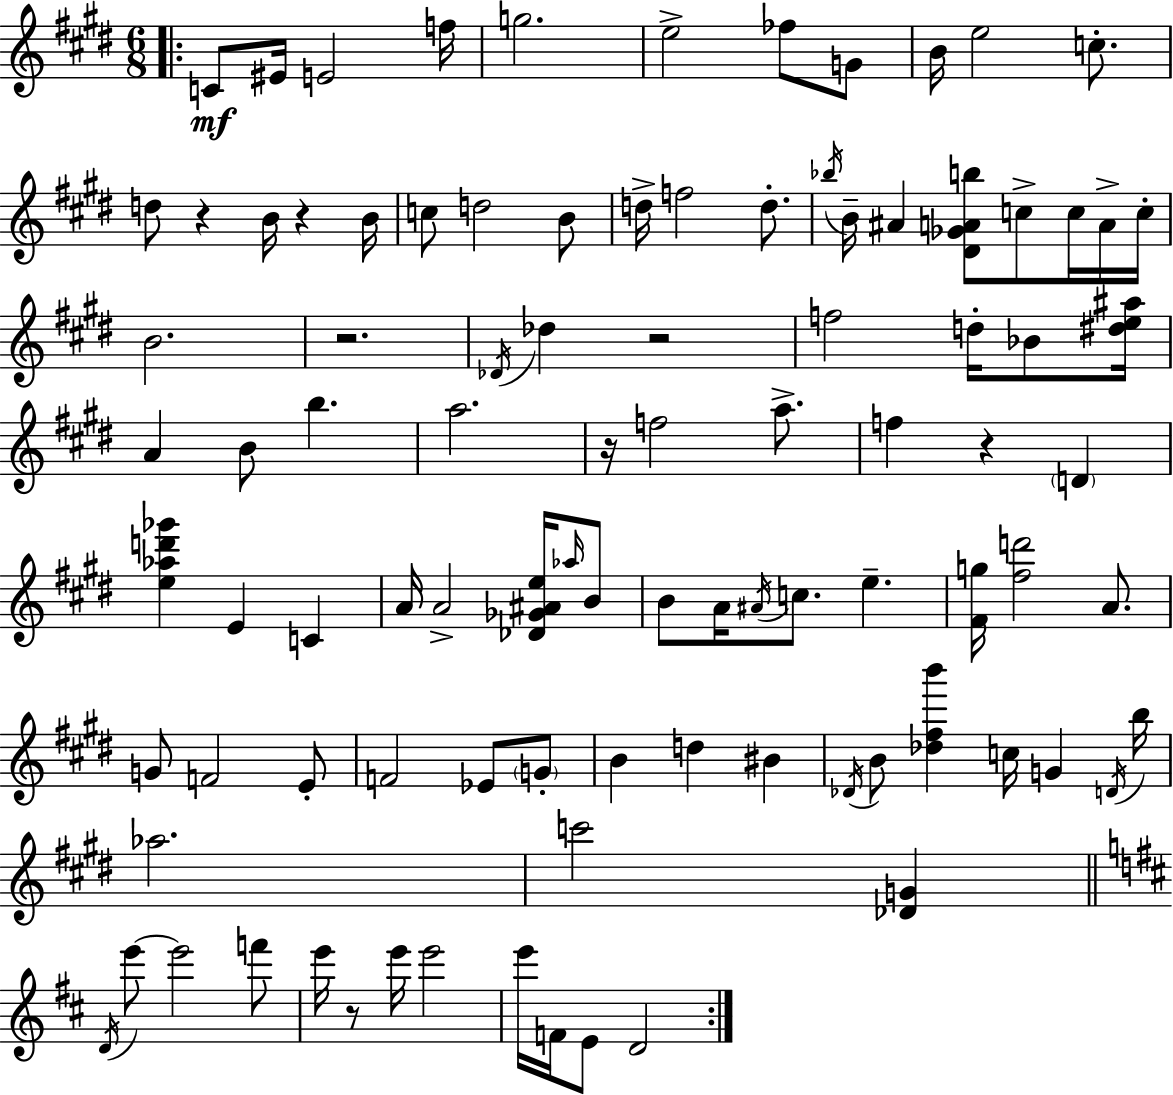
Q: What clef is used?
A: treble